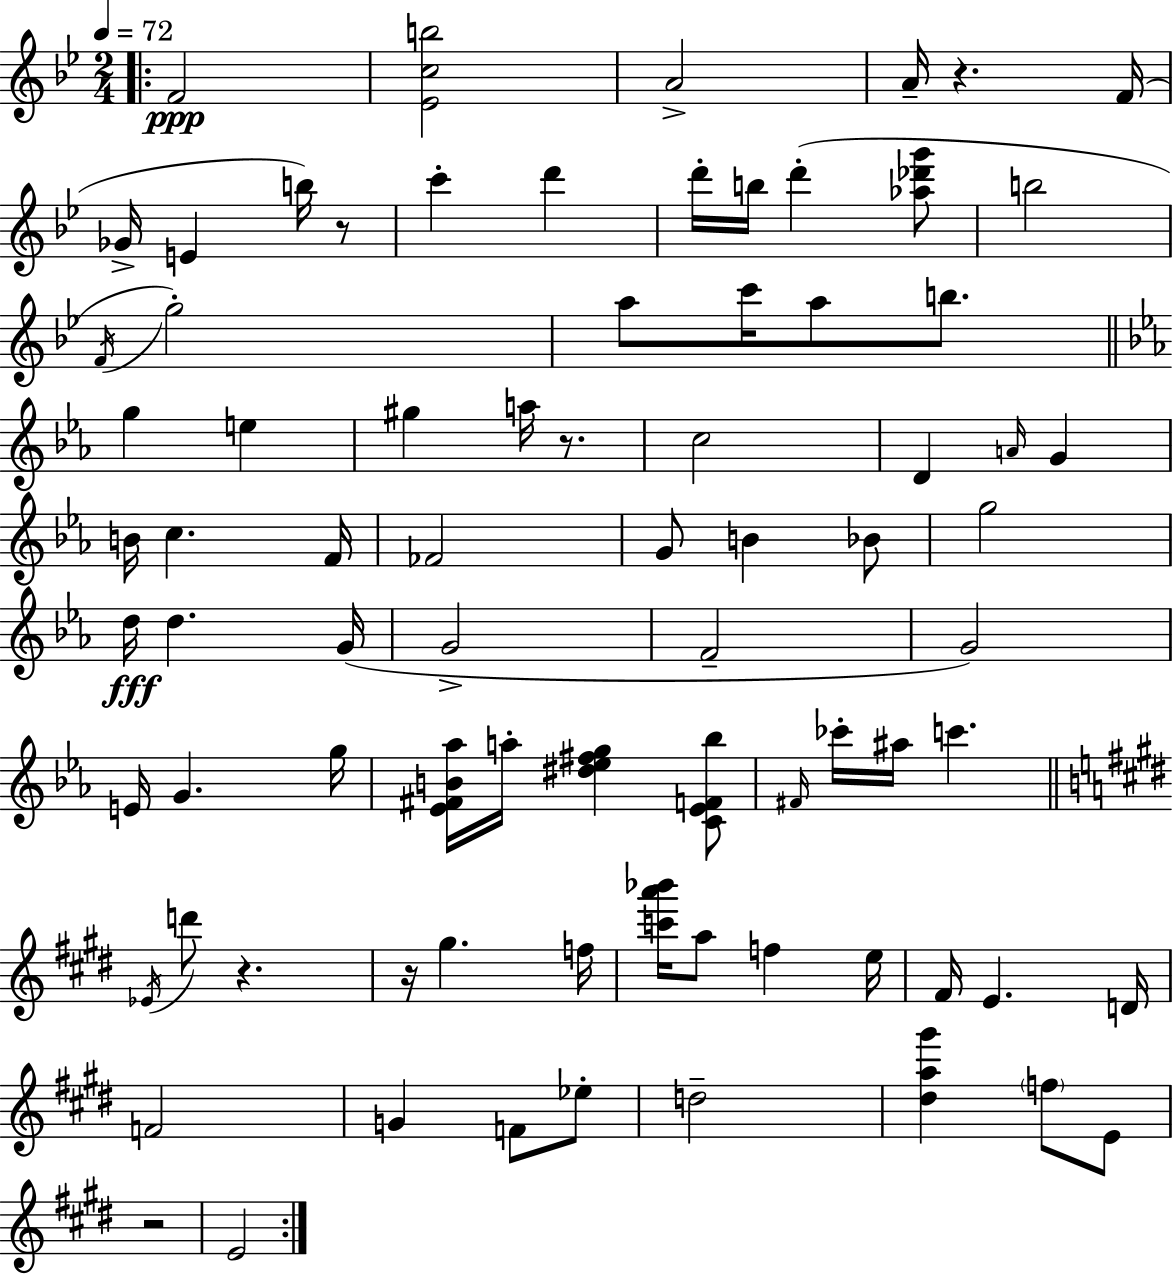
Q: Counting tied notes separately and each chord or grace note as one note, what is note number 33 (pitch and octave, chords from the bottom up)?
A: Fb4